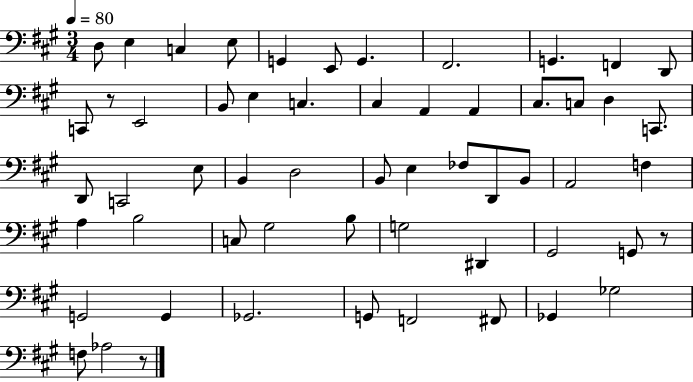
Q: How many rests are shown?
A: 3